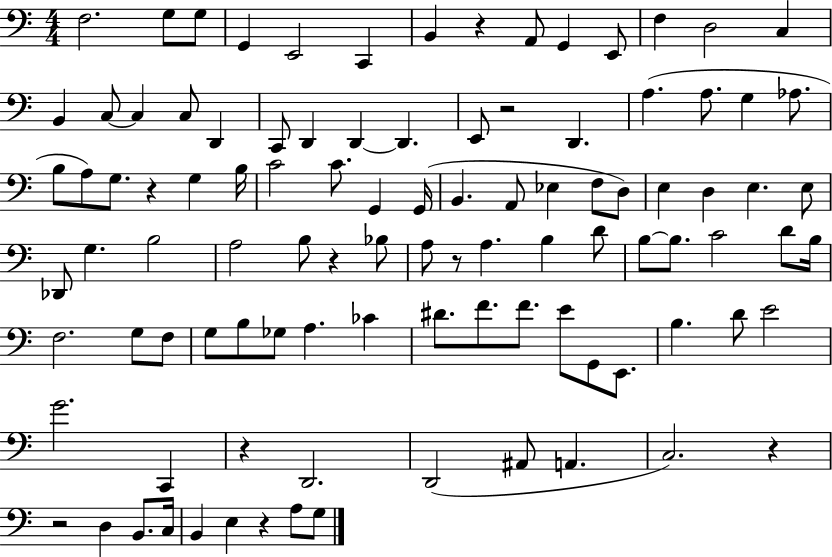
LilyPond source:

{
  \clef bass
  \numericTimeSignature
  \time 4/4
  \key c \major
  f2. g8 g8 | g,4 e,2 c,4 | b,4 r4 a,8 g,4 e,8 | f4 d2 c4 | \break b,4 c8~ c4 c8 d,4 | c,8 d,4 d,4~ d,4. | e,8 r2 d,4. | a4.( a8. g4 aes8. | \break b8 a8) g8. r4 g4 b16 | c'2 c'8. g,4 g,16( | b,4. a,8 ees4 f8 d8) | e4 d4 e4. e8 | \break des,8 g4. b2 | a2 b8 r4 bes8 | a8 r8 a4. b4 d'8 | b8~ b8. c'2 d'8 b16 | \break f2. g8 f8 | g8 b8 ges8 a4. ces'4 | dis'8. f'8. f'8. e'8 g,8 e,8. | b4. d'8 e'2 | \break g'2. c,4 | r4 d,2. | d,2( ais,8 a,4. | c2.) r4 | \break r2 d4 b,8. c16 | b,4 e4 r4 a8 g8 | \bar "|."
}